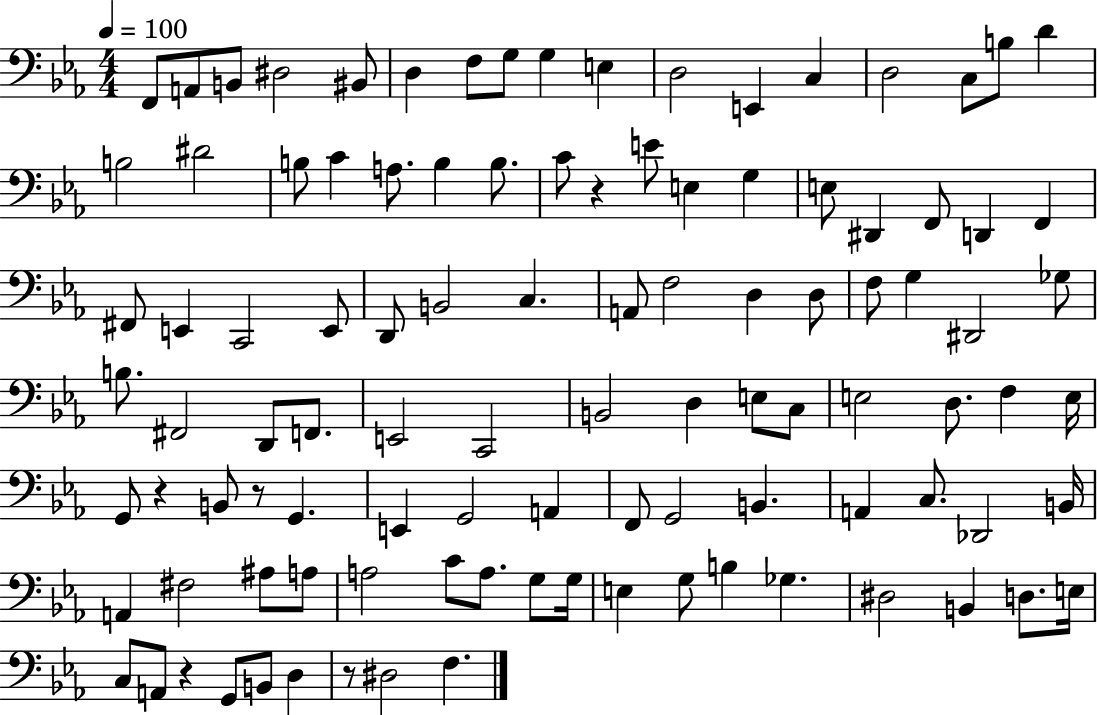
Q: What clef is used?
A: bass